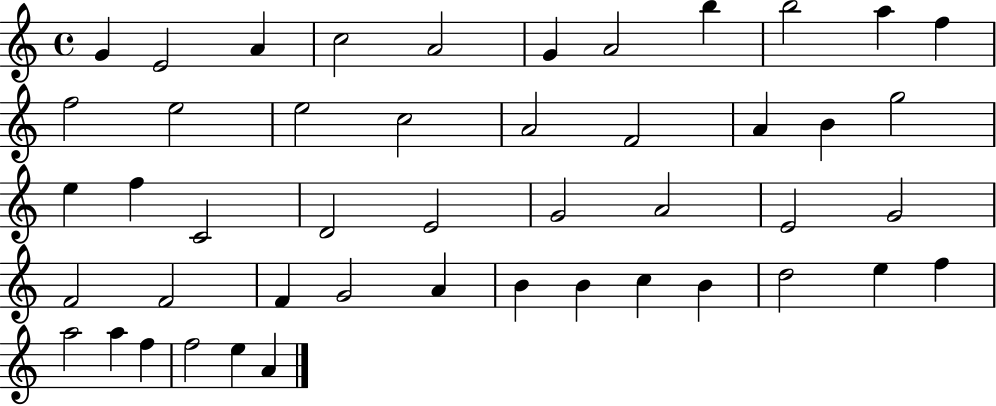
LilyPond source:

{
  \clef treble
  \time 4/4
  \defaultTimeSignature
  \key c \major
  g'4 e'2 a'4 | c''2 a'2 | g'4 a'2 b''4 | b''2 a''4 f''4 | \break f''2 e''2 | e''2 c''2 | a'2 f'2 | a'4 b'4 g''2 | \break e''4 f''4 c'2 | d'2 e'2 | g'2 a'2 | e'2 g'2 | \break f'2 f'2 | f'4 g'2 a'4 | b'4 b'4 c''4 b'4 | d''2 e''4 f''4 | \break a''2 a''4 f''4 | f''2 e''4 a'4 | \bar "|."
}